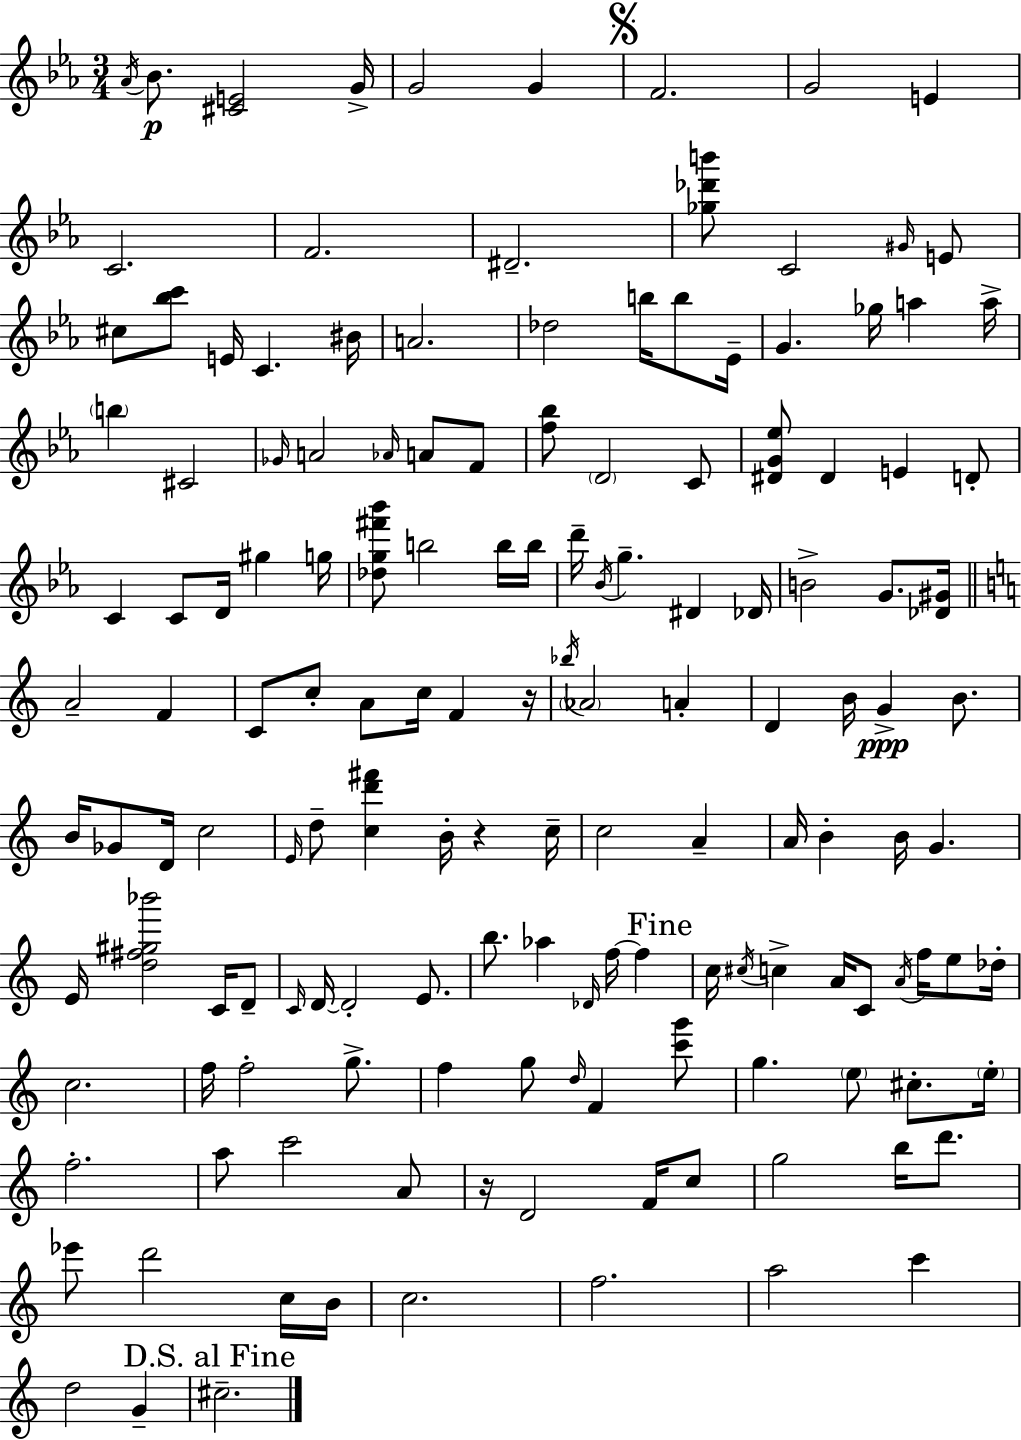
{Ab4/s} Bb4/e. [C#4,E4]/h G4/s G4/h G4/q F4/h. G4/h E4/q C4/h. F4/h. D#4/h. [Gb5,Db6,B6]/e C4/h {G#4/s} E4/e C#5/e [Bb5,C6]/e E4/s C4/q. B#4/s A4/h. Db5/h B5/s B5/e Eb4/s G4/q. Gb5/s A5/q A5/s B5/q C#4/h {Gb4/s} A4/h {Ab4/s} A4/e F4/e [F5,Bb5]/e D4/h C4/e [D#4,G4,Eb5]/e D#4/q E4/q D4/e C4/q C4/e D4/s G#5/q G5/s [Db5,G5,F#6,Bb6]/e B5/h B5/s B5/s D6/s {Bb4/s} G5/q. D#4/q Db4/s B4/h G4/e. [Db4,G#4]/s A4/h F4/q C4/e C5/e A4/e C5/s F4/q R/s {Bb5/s} Ab4/h A4/q D4/q B4/s G4/q B4/e. B4/s Gb4/e D4/s C5/h {E4/s} D5/e [C5,D6,F#6]/q B4/s R/q C5/s C5/h A4/q A4/s B4/q B4/s G4/q. E4/s [D5,F#5,G#5,Bb6]/h C4/s D4/e {C4/s} D4/s D4/h E4/e. B5/e. Ab5/q {Db4/s} F5/s F5/q C5/s {C#5/s} C5/q A4/s C4/e {A4/s} F5/s E5/e Db5/s C5/h. F5/s F5/h G5/e. F5/q G5/e {D5/s} F4/q [C6,G6]/e G5/q. E5/e C#5/e. E5/s F5/h. A5/e C6/h A4/e R/s D4/h F4/s C5/e G5/h B5/s D6/e. Eb6/e D6/h C5/s B4/s C5/h. F5/h. A5/h C6/q D5/h G4/q C#5/h.